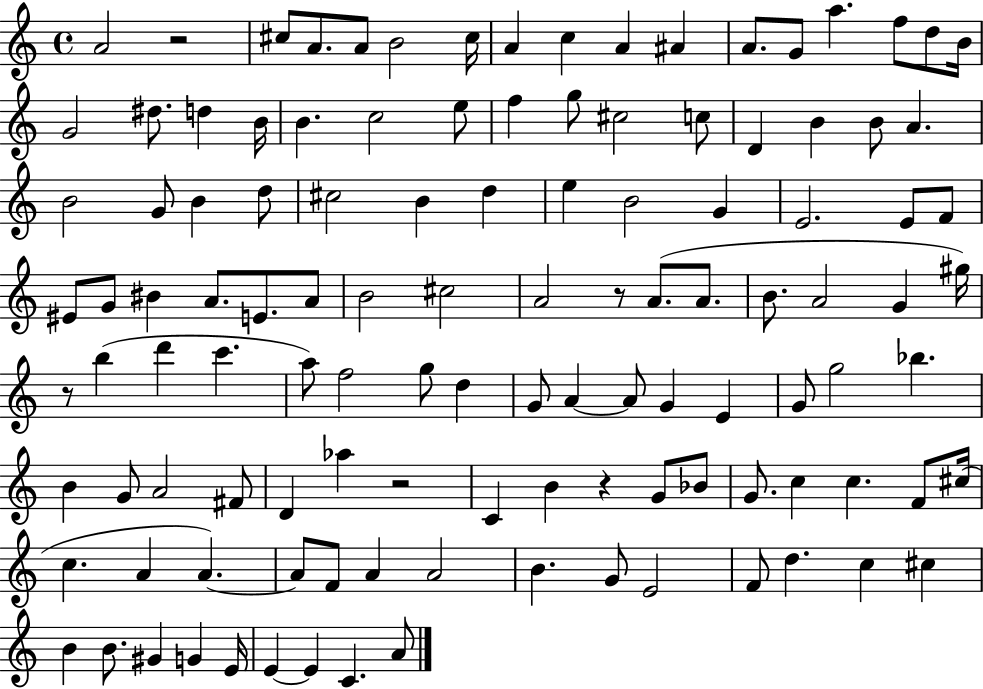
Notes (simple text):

A4/h R/h C#5/e A4/e. A4/e B4/h C#5/s A4/q C5/q A4/q A#4/q A4/e. G4/e A5/q. F5/e D5/e B4/s G4/h D#5/e. D5/q B4/s B4/q. C5/h E5/e F5/q G5/e C#5/h C5/e D4/q B4/q B4/e A4/q. B4/h G4/e B4/q D5/e C#5/h B4/q D5/q E5/q B4/h G4/q E4/h. E4/e F4/e E#4/e G4/e B#4/q A4/e. E4/e. A4/e B4/h C#5/h A4/h R/e A4/e. A4/e. B4/e. A4/h G4/q G#5/s R/e B5/q D6/q C6/q. A5/e F5/h G5/e D5/q G4/e A4/q A4/e G4/q E4/q G4/e G5/h Bb5/q. B4/q G4/e A4/h F#4/e D4/q Ab5/q R/h C4/q B4/q R/q G4/e Bb4/e G4/e. C5/q C5/q. F4/e C#5/s C5/q. A4/q A4/q. A4/e F4/e A4/q A4/h B4/q. G4/e E4/h F4/e D5/q. C5/q C#5/q B4/q B4/e. G#4/q G4/q E4/s E4/q E4/q C4/q. A4/e